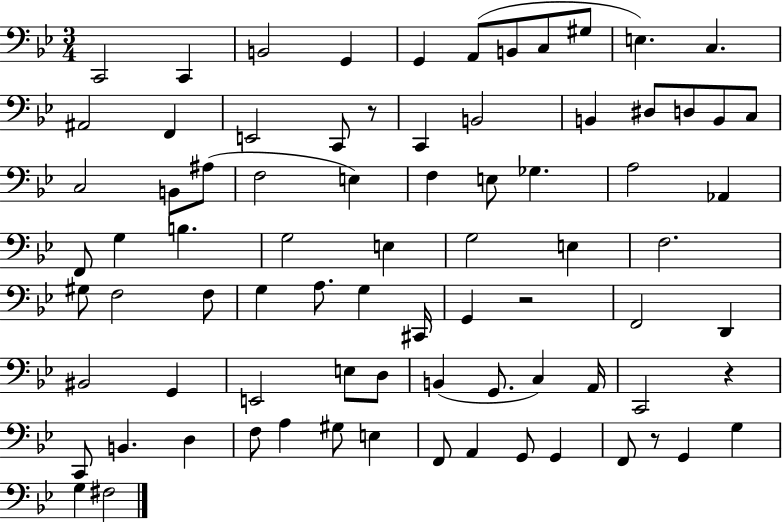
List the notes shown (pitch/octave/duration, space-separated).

C2/h C2/q B2/h G2/q G2/q A2/e B2/e C3/e G#3/e E3/q. C3/q. A#2/h F2/q E2/h C2/e R/e C2/q B2/h B2/q D#3/e D3/e B2/e C3/e C3/h B2/e A#3/e F3/h E3/q F3/q E3/e Gb3/q. A3/h Ab2/q F2/e G3/q B3/q. G3/h E3/q G3/h E3/q F3/h. G#3/e F3/h F3/e G3/q A3/e. G3/q C#2/s G2/q R/h F2/h D2/q B#2/h G2/q E2/h E3/e D3/e B2/q G2/e. C3/q A2/s C2/h R/q C2/e B2/q. D3/q F3/e A3/q G#3/e E3/q F2/e A2/q G2/e G2/q F2/e R/e G2/q G3/q G3/q F#3/h